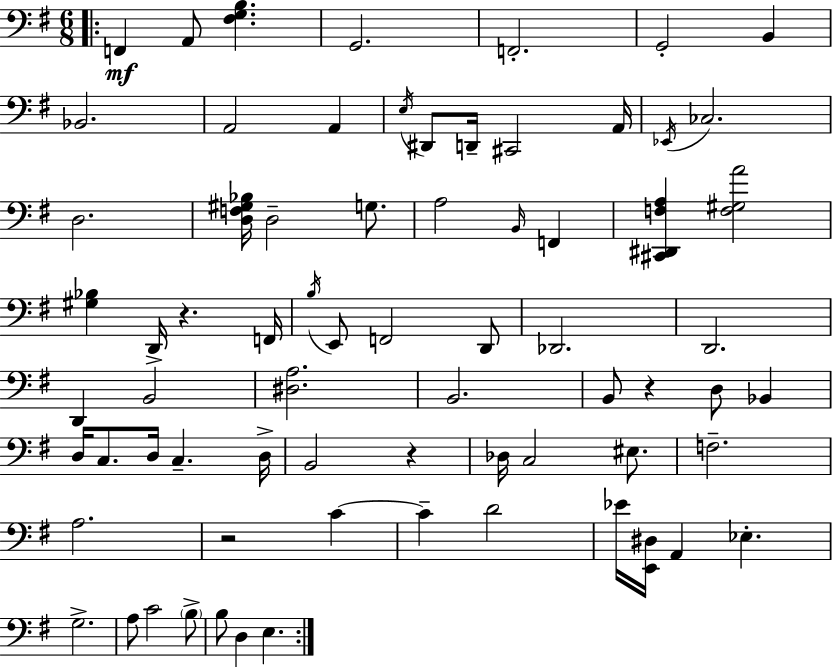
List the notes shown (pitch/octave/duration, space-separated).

F2/q A2/e [F#3,G3,B3]/q. G2/h. F2/h. G2/h B2/q Bb2/h. A2/h A2/q {E3/s} D#2/e D2/s C#2/h A2/s {Eb2/s} Cb3/h. D3/h. [D3,F3,G#3,Bb3]/s D3/h G3/e. A3/h {B2/s} F2/q [C#2,D#2,F3,A3]/q [F3,G#3,A4]/h [G#3,Bb3]/q D2/s R/q. F2/s {B3/s} E2/e F2/h D2/e Db2/h. D2/h. D2/q B2/h [D#3,A3]/h. B2/h. B2/e R/q D3/e Bb2/q D3/s C3/e. D3/s C3/q. D3/s B2/h R/q Db3/s C3/h E#3/e. F3/h. A3/h. R/h C4/q C4/q D4/h Eb4/s [E2,D#3]/s A2/q Eb3/q. G3/h. A3/e C4/h B3/e B3/e D3/q E3/q.